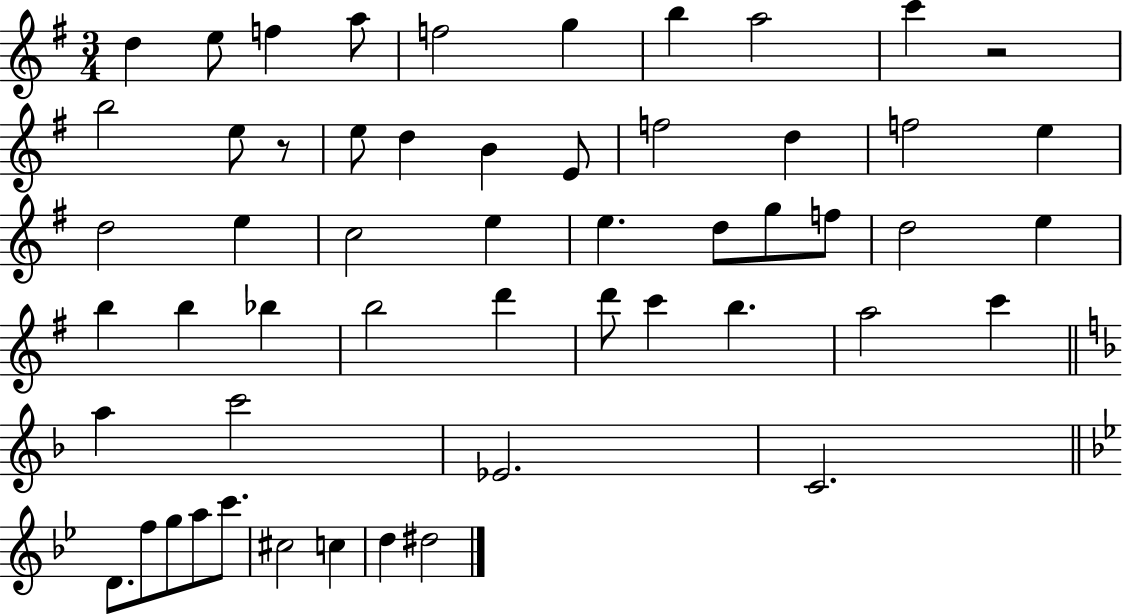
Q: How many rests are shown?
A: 2